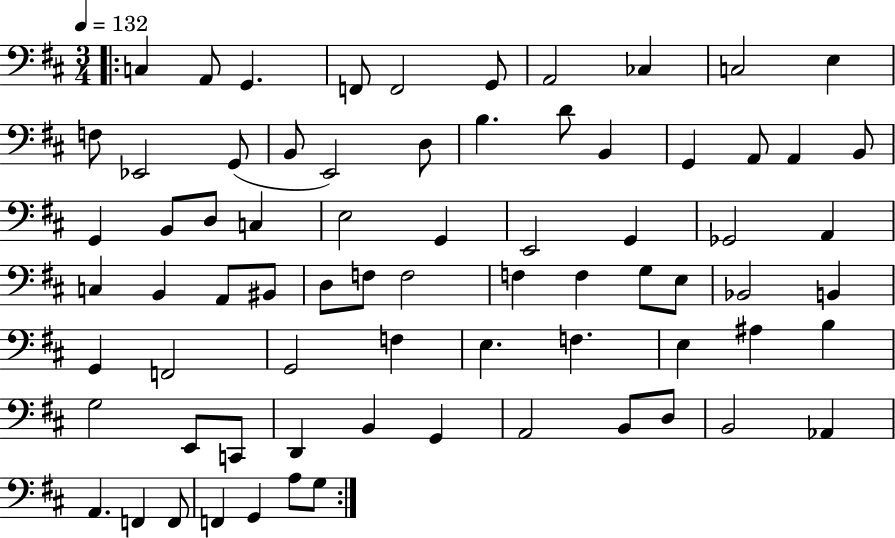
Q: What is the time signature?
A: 3/4